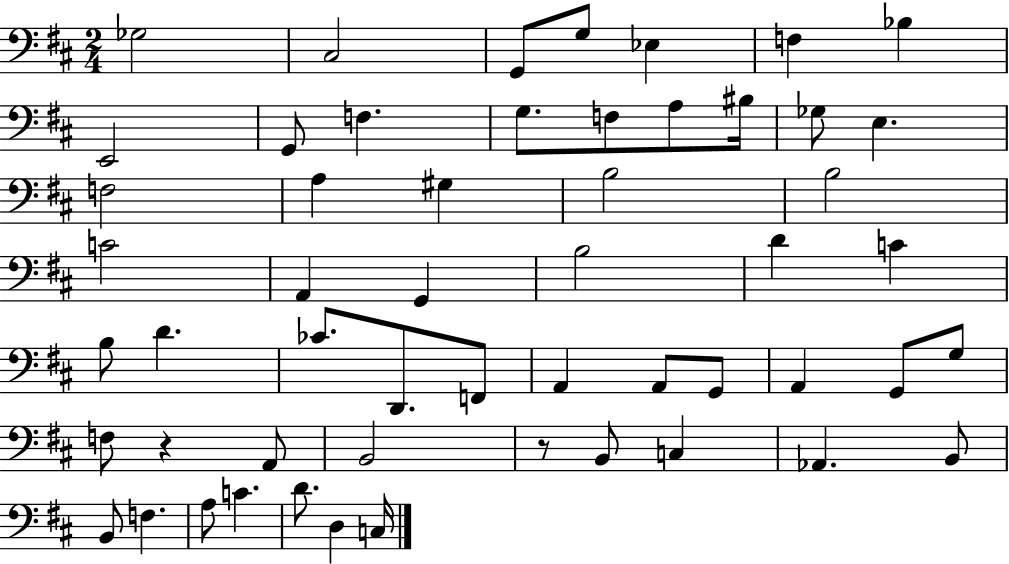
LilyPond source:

{
  \clef bass
  \numericTimeSignature
  \time 2/4
  \key d \major
  ges2 | cis2 | g,8 g8 ees4 | f4 bes4 | \break e,2 | g,8 f4. | g8. f8 a8 bis16 | ges8 e4. | \break f2 | a4 gis4 | b2 | b2 | \break c'2 | a,4 g,4 | b2 | d'4 c'4 | \break b8 d'4. | ces'8. d,8. f,8 | a,4 a,8 g,8 | a,4 g,8 g8 | \break f8 r4 a,8 | b,2 | r8 b,8 c4 | aes,4. b,8 | \break b,8 f4. | a8 c'4. | d'8. d4 c16 | \bar "|."
}